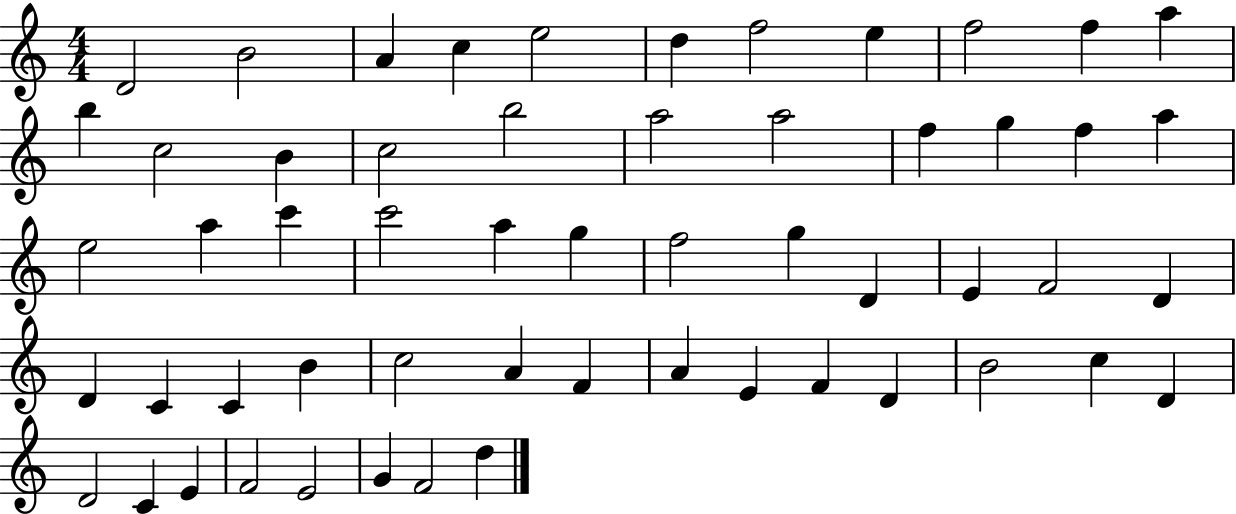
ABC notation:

X:1
T:
M:4/4
L:1/8
K:C
D4 B4 | A2 c2 e4 | d2 f4 e2 | f4 f2 a2 |
b2 c4 B2 | c4 b4 | a4 a4 | f2 g2 f2 a2 |
e4 a2 c'2 | c'4 a2 g2 | f4 g2 D2 | E2 F4 D2 |
D2 C2 C2 B2 | c4 A2 F2 | A2 E2 F2 D2 | B4 c2 D2 |
D4 C2 E2 | F4 E4 | G2 F4 d2 |]